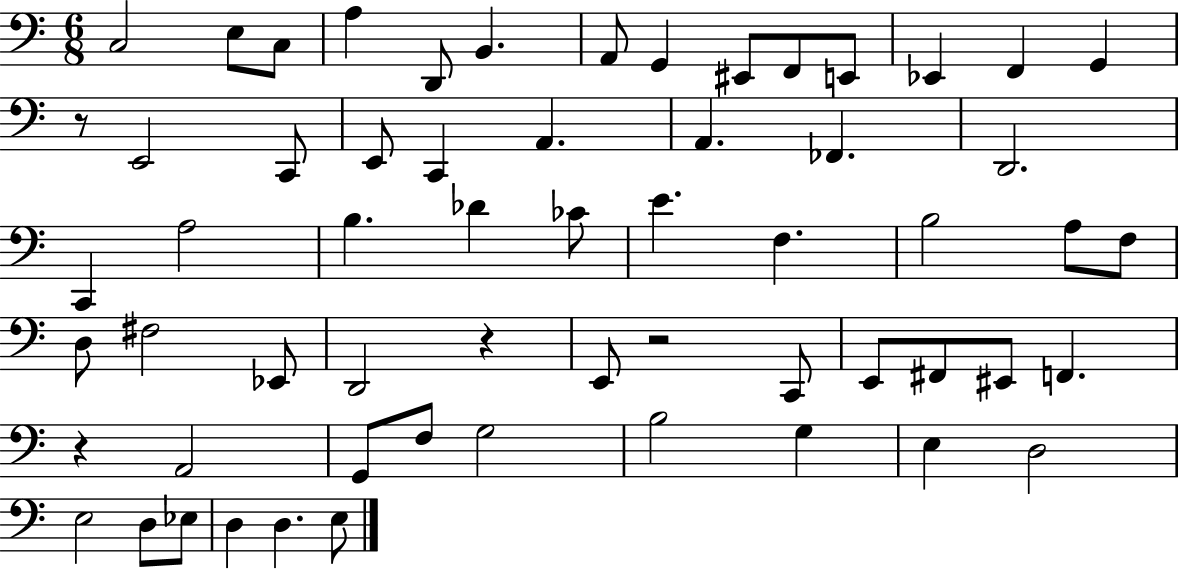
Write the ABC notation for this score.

X:1
T:
M:6/8
L:1/8
K:C clef=bass
C,4 E, C, | A,2 D,, B,,3 | A,, G,,2 ^E,, F,, =E,, | _E,,2 F,,2 G,,2 |
z E,,4 C,, | E,, C,,2 A,,3 | A,,3 _F,,3 | D,,6 |
C,,2 A,4 | B,3 _D2 _C | E3 F,3 | B,4 A, F, |
D, ^F,4 _E,, | D,,4 z2 | E,, z4 C,, | E,, ^F,, ^E,, =F,,3 |
z2 A,,4 | G,, F, G,4 | B,4 G,2 | E,2 D,4 |
E,4 D, _E, | D,2 D,3 E, |]